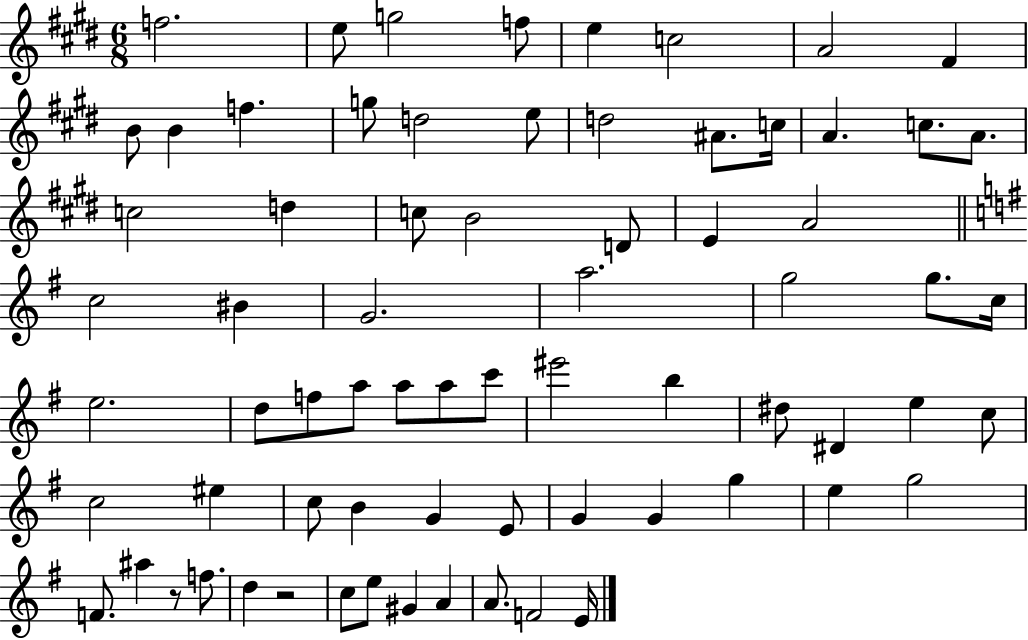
{
  \clef treble
  \numericTimeSignature
  \time 6/8
  \key e \major
  f''2. | e''8 g''2 f''8 | e''4 c''2 | a'2 fis'4 | \break b'8 b'4 f''4. | g''8 d''2 e''8 | d''2 ais'8. c''16 | a'4. c''8. a'8. | \break c''2 d''4 | c''8 b'2 d'8 | e'4 a'2 | \bar "||" \break \key g \major c''2 bis'4 | g'2. | a''2. | g''2 g''8. c''16 | \break e''2. | d''8 f''8 a''8 a''8 a''8 c'''8 | eis'''2 b''4 | dis''8 dis'4 e''4 c''8 | \break c''2 eis''4 | c''8 b'4 g'4 e'8 | g'4 g'4 g''4 | e''4 g''2 | \break f'8. ais''4 r8 f''8. | d''4 r2 | c''8 e''8 gis'4 a'4 | a'8. f'2 e'16 | \break \bar "|."
}